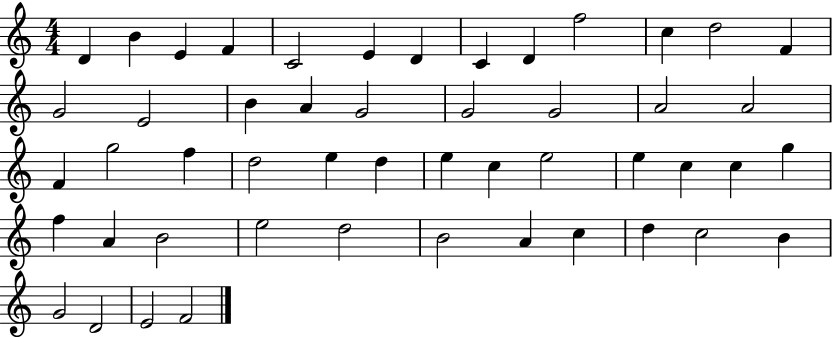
D4/q B4/q E4/q F4/q C4/h E4/q D4/q C4/q D4/q F5/h C5/q D5/h F4/q G4/h E4/h B4/q A4/q G4/h G4/h G4/h A4/h A4/h F4/q G5/h F5/q D5/h E5/q D5/q E5/q C5/q E5/h E5/q C5/q C5/q G5/q F5/q A4/q B4/h E5/h D5/h B4/h A4/q C5/q D5/q C5/h B4/q G4/h D4/h E4/h F4/h